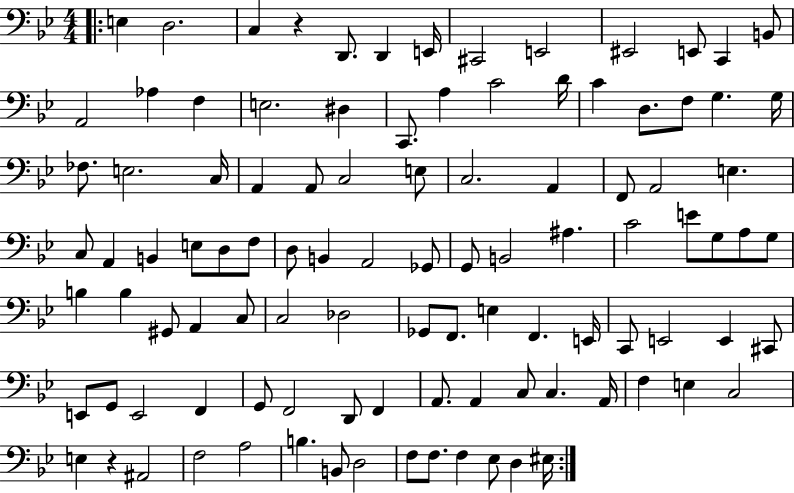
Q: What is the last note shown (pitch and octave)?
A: E#3